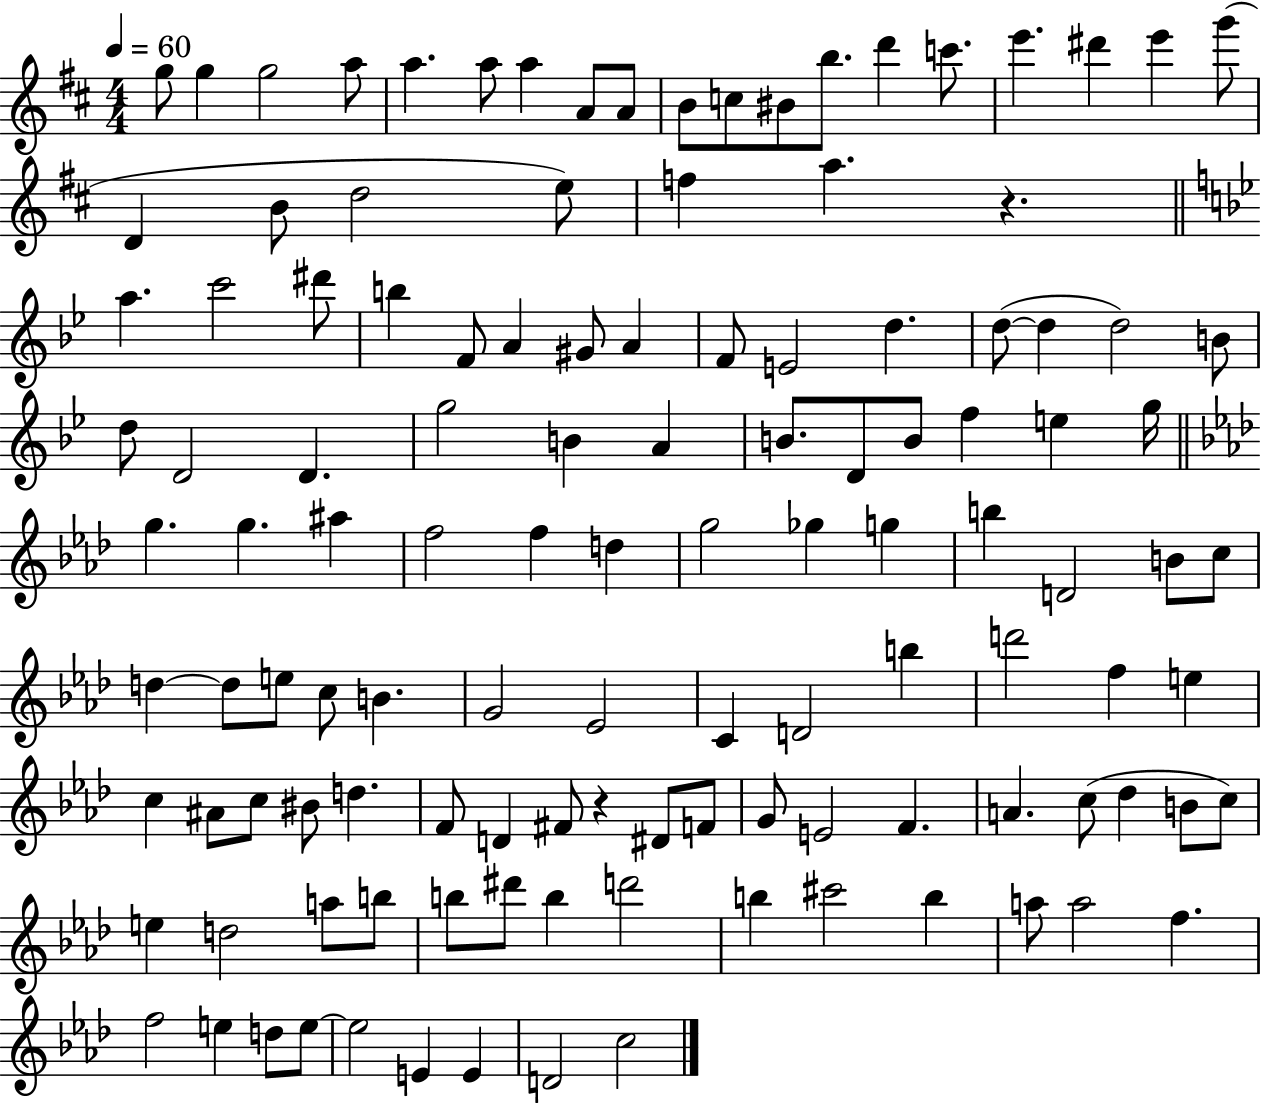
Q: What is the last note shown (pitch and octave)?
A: C5